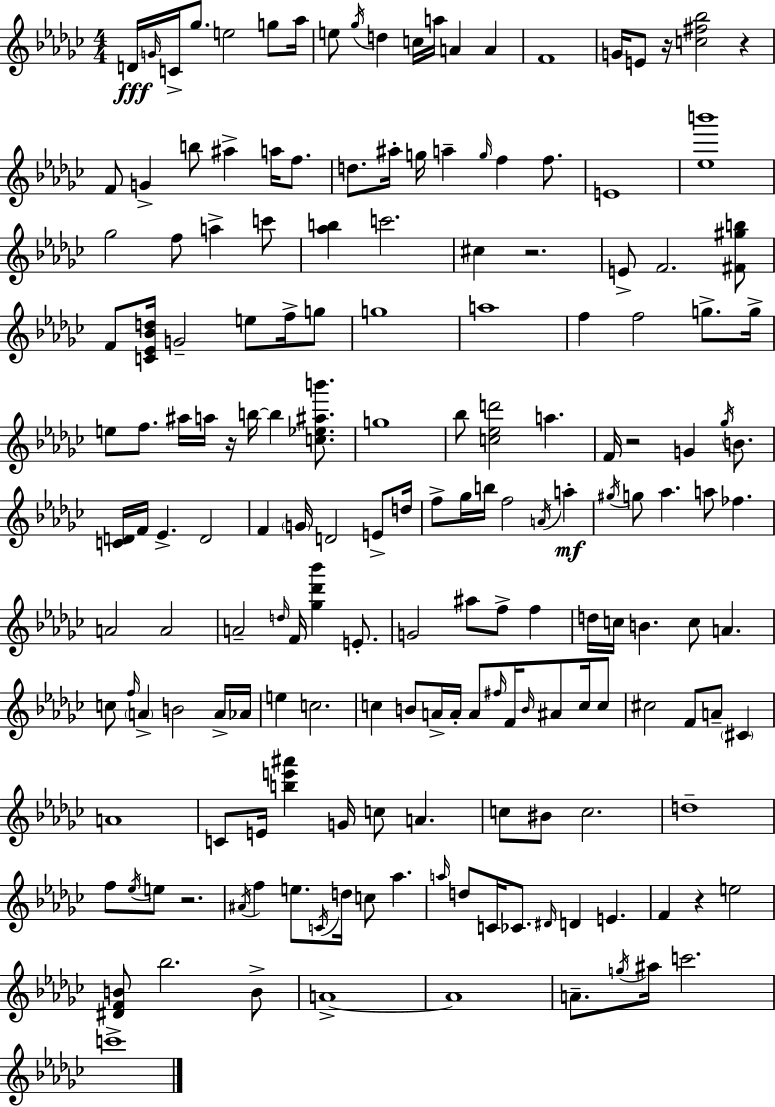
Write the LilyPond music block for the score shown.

{
  \clef treble
  \numericTimeSignature
  \time 4/4
  \key ees \minor
  d'16\fff \grace { g'16 } c'16-> ges''8. e''2 g''8 aes''16 | e''8 \acciaccatura { ges''16 } d''4 c''16 a''16 a'4 a'4 | f'1 | g'16 e'8 r16 <c'' fis'' bes''>2 r4 | \break f'8 g'4-> b''8 ais''4-> a''16 f''8. | d''8. ais''16-. g''16 a''4-- \grace { g''16 } f''4 f''8. | e'1 | <ees'' b'''>1 | \break ges''2 f''8 a''4-> c'''8 | <aes'' b''>4 c'''2. | cis''4 r2. | e'8-> f'2. <fis' gis'' b''>8 | \break f'8 <c' ees' bes' d''>16 g'2-- e''8 f''16-> g''8 | g''1 | a''1 | f''4 f''2 g''8.-> g''16-> | \break e''8 f''8. ais''16 a''16 r16 b''16~ b''4 <c'' ees'' ais'' b'''>8. | g''1 | bes''8 <c'' ees'' d'''>2 a''4. | f'16 r2 g'4 \acciaccatura { ges''16 } b'8. | \break <c' d'>16 f'16 ees'4.-> d'2 | f'4 \parenthesize g'16 d'2 e'8-> d''16 | f''8-> ges''16 b''16 f''2 \acciaccatura { a'16 }\mf a''4-. | \acciaccatura { gis''16 } g''8 aes''4. a''8 fes''4. | \break a'2 a'2 | a'2-- \grace { d''16 } f'16 <ges'' des''' bes'''>4 e'8.-. | g'2 ais''8 f''8-> f''4 | d''16 c''16 b'4. c''8 a'4. | \break c''8 \grace { f''16 } \parenthesize a'4-> b'2 a'16-> aes'16 | e''4 c''2. | c''4 b'8 a'16-> a'16-. a'8 \grace { fis''16 } f'16 \grace { b'16 } ais'8 c''16 c''8 | cis''2 f'8 a'8-- \parenthesize cis'4 | \break a'1 | c'8 e'16 <b'' e''' ais'''>4 g'16 c''8 a'4. | c''8 bis'8 c''2. | d''1-- | \break f''8 \acciaccatura { ees''16 } e''8 r2. | \acciaccatura { ais'16 } f''4 e''8. \acciaccatura { c'16 } d''16 c''8 aes''4. | \grace { a''16 } d''8 c'16 ces'8. \grace { dis'16 } d'4 e'4. | f'4 r4 e''2 | \break <dis' f' b'>8 bes''2. b'8-> | a'1->~ | a'1 | a'8.-- \acciaccatura { g''16 } ais''16 c'''2. | \break c'''1-> | \bar "|."
}